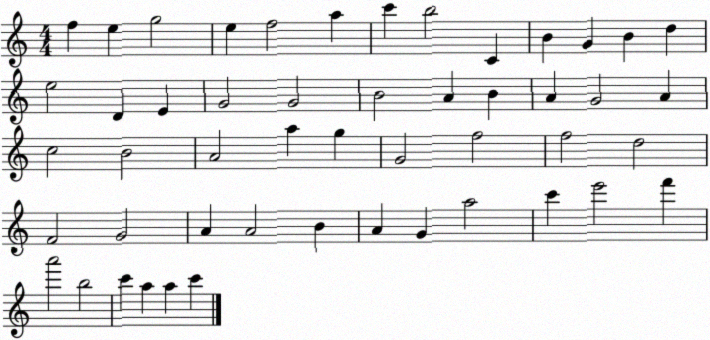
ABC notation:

X:1
T:
M:4/4
L:1/8
K:C
f2 e2 g4 | e2 f4 a2 | c'2 b4 C2 | B2 G2 B2 d2 |
e4 D2 E2 | G4 G4 | B4 A2 B2 | A2 G4 A2 |
c4 B4 | A4 a2 g2 | G4 f4 | f4 d4 |
F4 G4 | A2 A4 B2 | A2 G2 a4 | c'2 e'4 f'2 |
a'4 b4 | c'2 a2 a2 c'2 |]